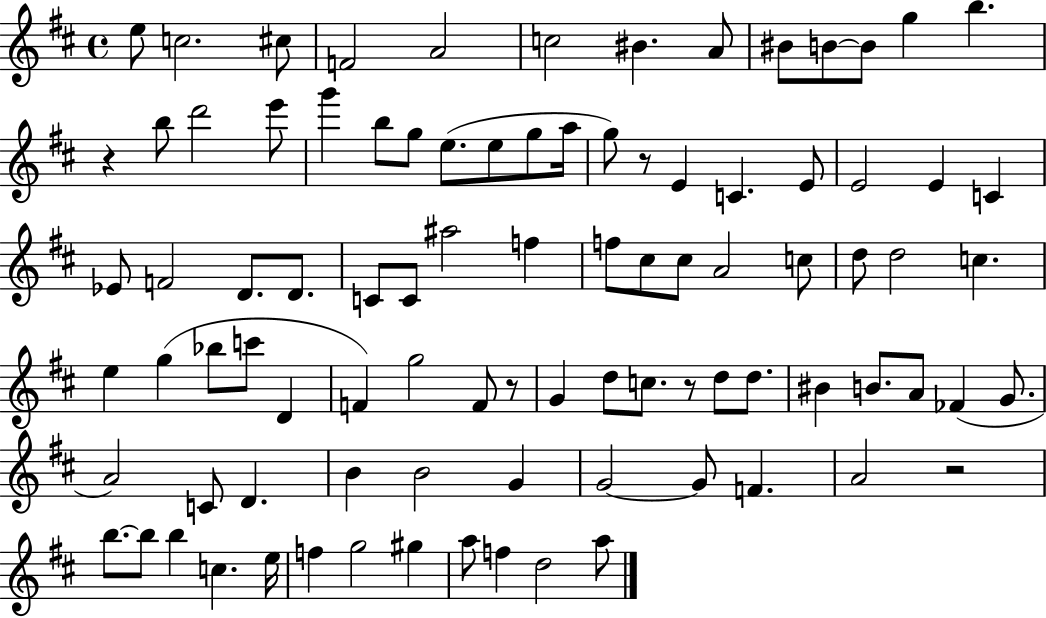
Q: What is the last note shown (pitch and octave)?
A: A5